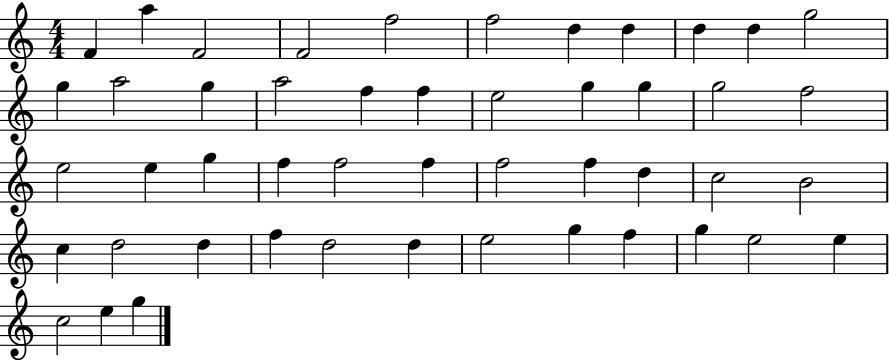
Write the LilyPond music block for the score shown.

{
  \clef treble
  \numericTimeSignature
  \time 4/4
  \key c \major
  f'4 a''4 f'2 | f'2 f''2 | f''2 d''4 d''4 | d''4 d''4 g''2 | \break g''4 a''2 g''4 | a''2 f''4 f''4 | e''2 g''4 g''4 | g''2 f''2 | \break e''2 e''4 g''4 | f''4 f''2 f''4 | f''2 f''4 d''4 | c''2 b'2 | \break c''4 d''2 d''4 | f''4 d''2 d''4 | e''2 g''4 f''4 | g''4 e''2 e''4 | \break c''2 e''4 g''4 | \bar "|."
}